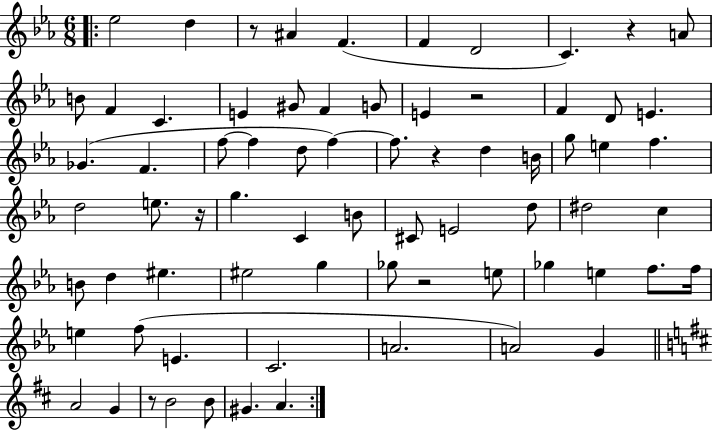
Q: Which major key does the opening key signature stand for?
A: Eb major